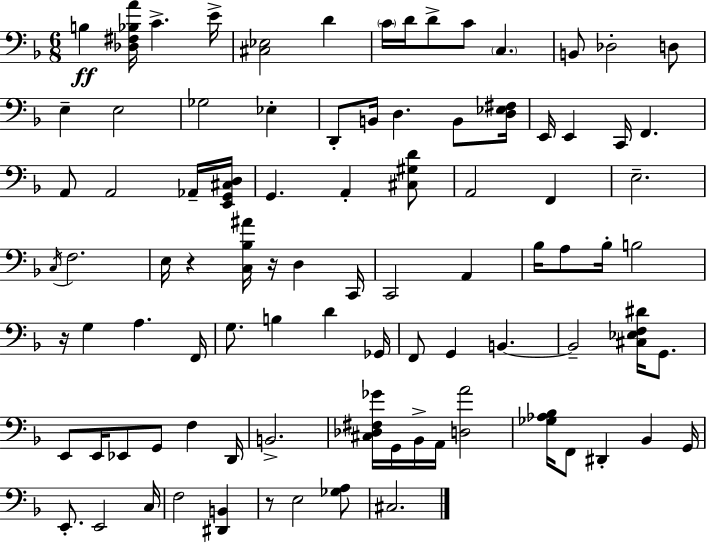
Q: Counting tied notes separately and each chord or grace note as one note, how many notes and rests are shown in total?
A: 91